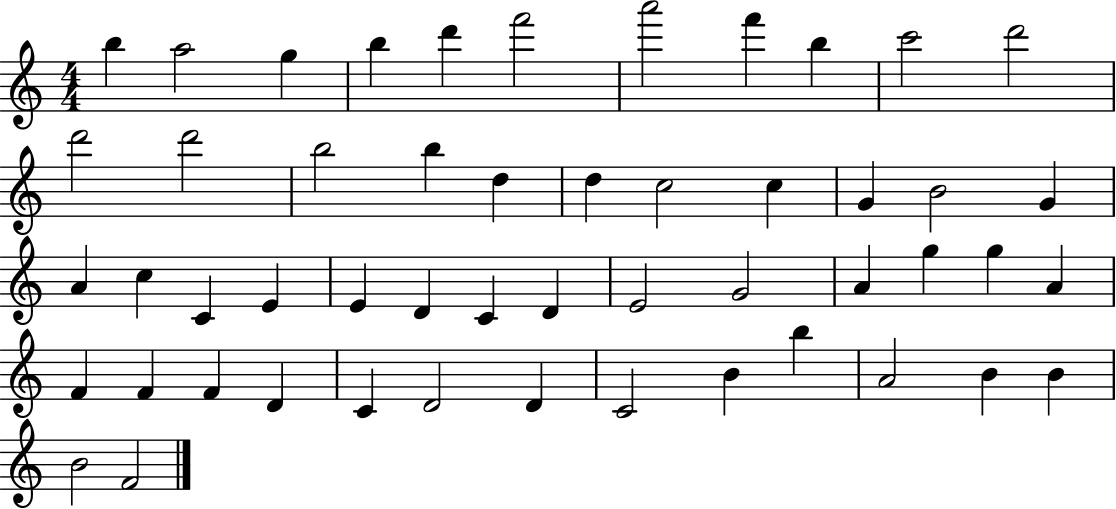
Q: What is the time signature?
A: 4/4